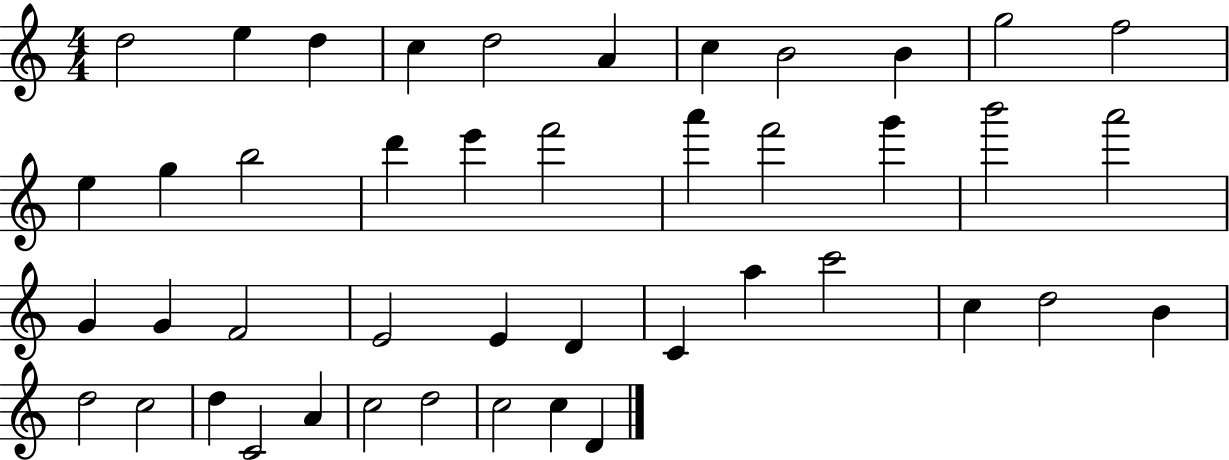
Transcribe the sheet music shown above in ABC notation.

X:1
T:
M:4/4
L:1/8
K:C
d4 e2 d2 | c2 d4 A2 | c2 B4 B2 | g4 f4 |
e2 g2 b4 | d'2 e'2 f'4 | a'2 f'4 g'2 | b'4 a'4 |
G2 G2 F4 | E4 E2 D2 | C2 a2 c'4 | c2 d4 B2 |
d4 c4 | d2 C4 A2 | c4 d4 | c4 c2 D2 |]